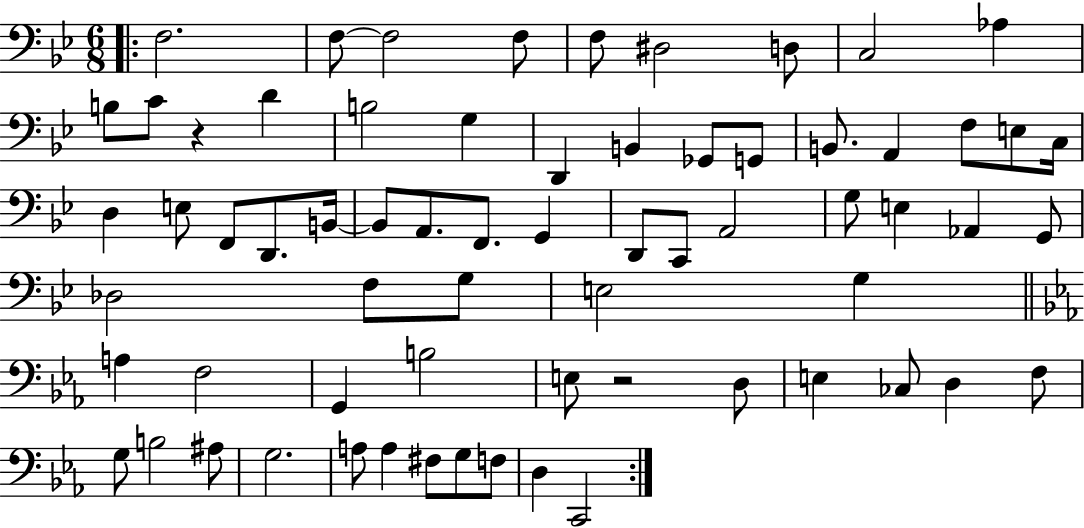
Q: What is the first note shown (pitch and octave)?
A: F3